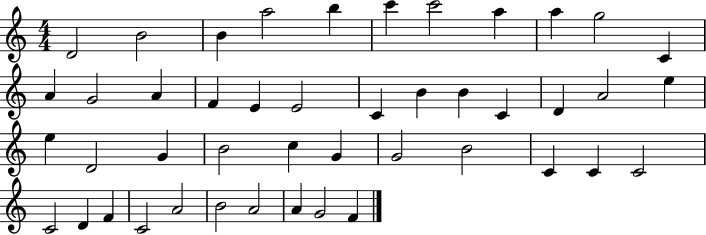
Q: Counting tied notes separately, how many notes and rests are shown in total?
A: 45